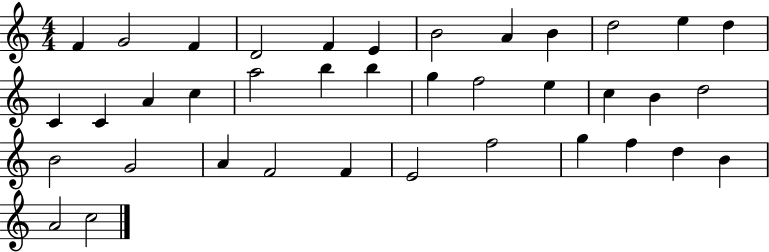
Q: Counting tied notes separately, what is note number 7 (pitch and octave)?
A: B4